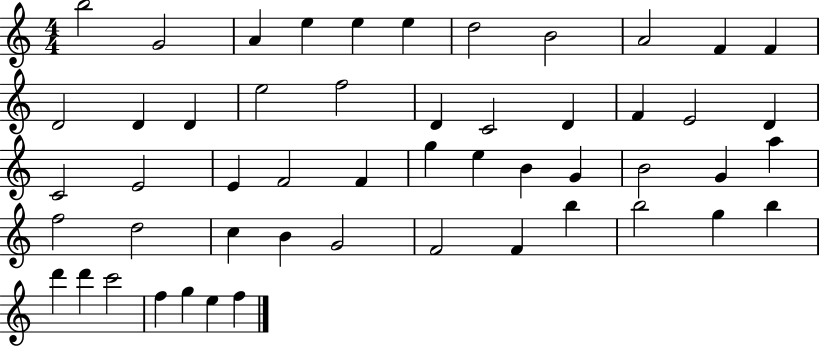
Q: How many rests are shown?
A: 0